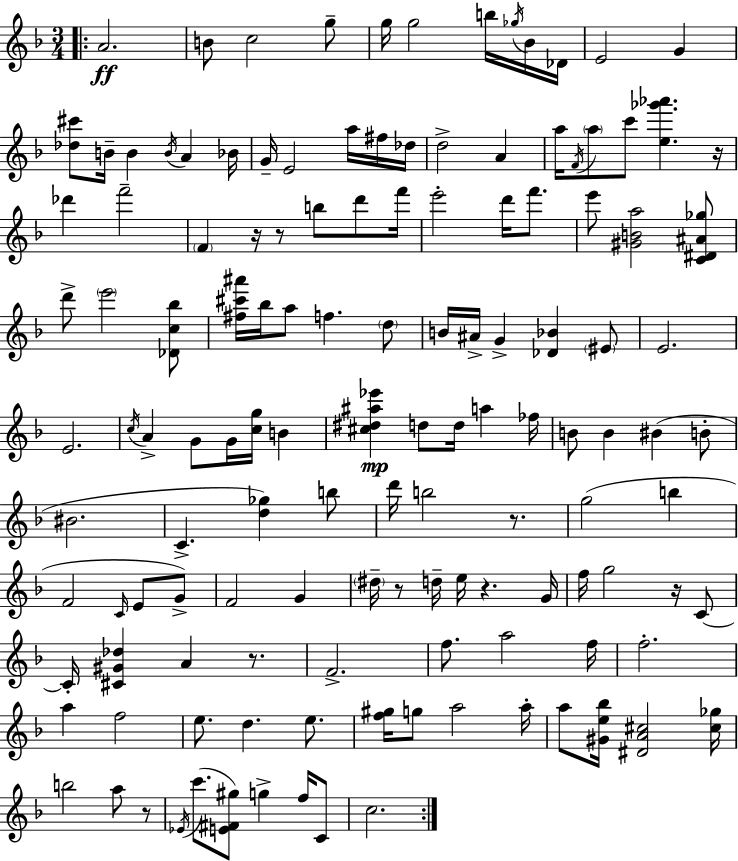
A4/h. B4/e C5/h G5/e G5/s G5/h B5/s {Gb5/s} Bb4/s Db4/s E4/h G4/q [Db5,C#6]/e B4/s B4/q {B4/s} A4/q Bb4/s G4/s E4/h A5/s F#5/s Db5/s D5/h A4/q A5/s {F4/s} A5/e C6/e [E5,Gb6,Ab6]/q. R/s Db6/q F6/h F4/q R/s R/e B5/e D6/e F6/s E6/h D6/s F6/e. E6/e [G#4,B4,A5]/h [C4,D#4,A#4,Gb5]/e D6/e E6/h [Db4,C5,Bb5]/e [F#5,C#6,A#6]/s Bb5/s A5/e F5/q. D5/e B4/s A#4/s G4/q [Db4,Bb4]/q E#4/e E4/h. E4/h. {C5/s} A4/q G4/e G4/s [C5,G5]/s B4/q [C#5,D#5,A#5,Eb6]/q D5/e D5/s A5/q Fb5/s B4/e B4/q B#4/q B4/e B#4/h. C4/q. [D5,Gb5]/q B5/e D6/s B5/h R/e. G5/h B5/q F4/h {C4/s} E4/e G4/e F4/h G4/q D#5/s R/e D5/s E5/s R/q. G4/s F5/s G5/h R/s C4/e C4/s [C#4,G#4,Db5]/q A4/q R/e. F4/h. F5/e. A5/h F5/s F5/h. A5/q F5/h E5/e. D5/q. E5/e. [F5,G#5]/s G5/e A5/h A5/s A5/e [G#4,E5,Bb5]/s [D#4,A4,C#5]/h [C#5,Gb5]/s B5/h A5/e R/e {Eb4/s} C6/e. [E4,F#4,G#5]/e G5/q F5/s C4/e C5/h.